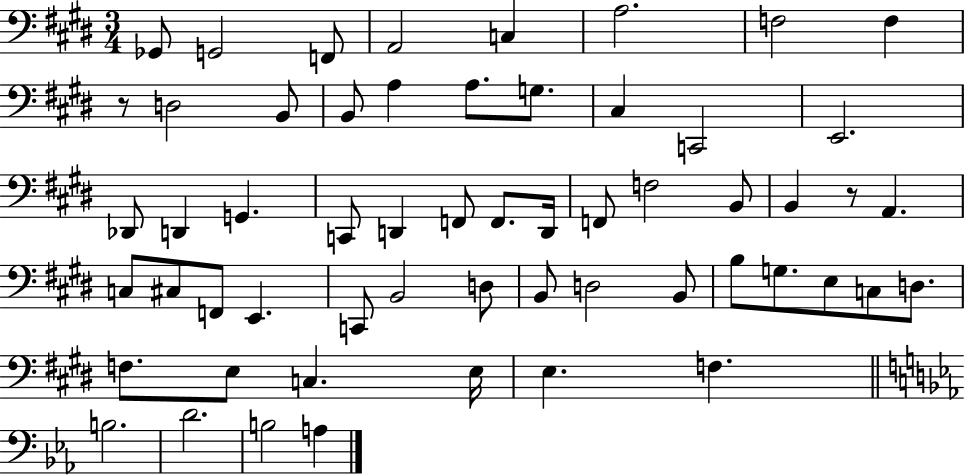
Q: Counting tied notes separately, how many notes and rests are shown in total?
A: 57